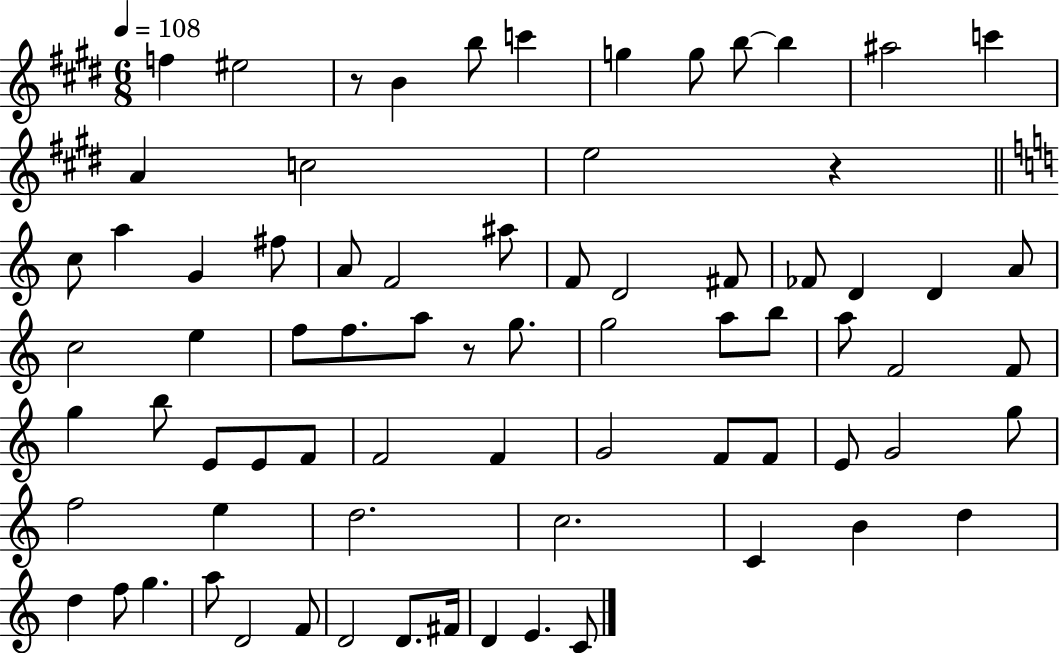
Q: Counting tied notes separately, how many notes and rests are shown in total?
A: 75